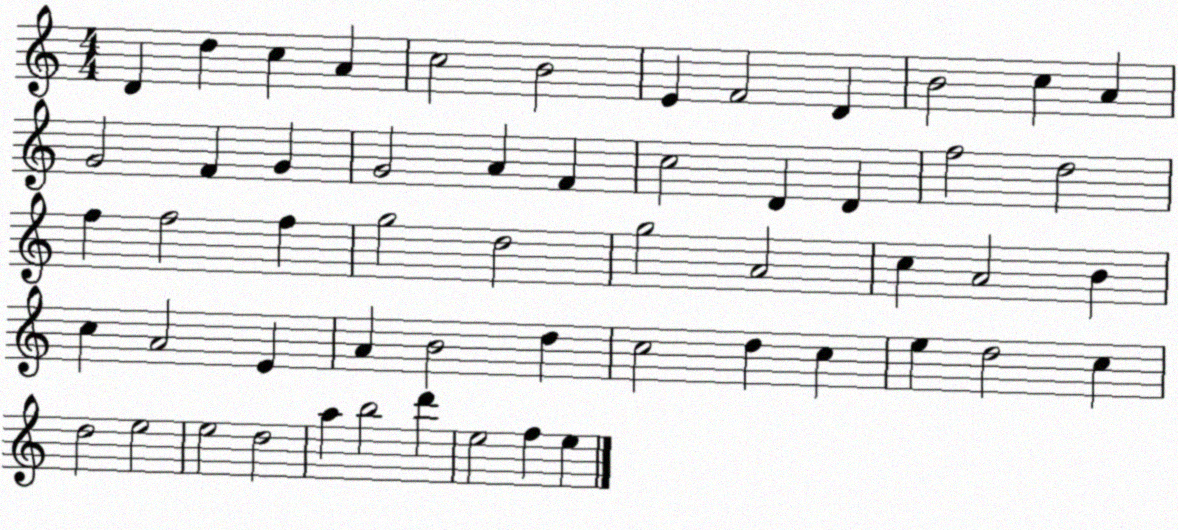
X:1
T:
M:4/4
L:1/8
K:C
D2 d2 c2 A2 | c4 B4 | E2 F4 D2 | B4 c2 A2 |
G4 F2 G2 | G4 A2 F2 | c4 D2 D2 | f4 d4 |
f2 f4 f2 | g4 d4 | g4 A4 | c2 A4 B2 |
c2 A4 E2 | A2 B4 d2 | c4 d2 c2 | e2 d4 c2 |
d4 e4 | e4 d4 | a2 b4 d'2 | e4 f2 e2 |]